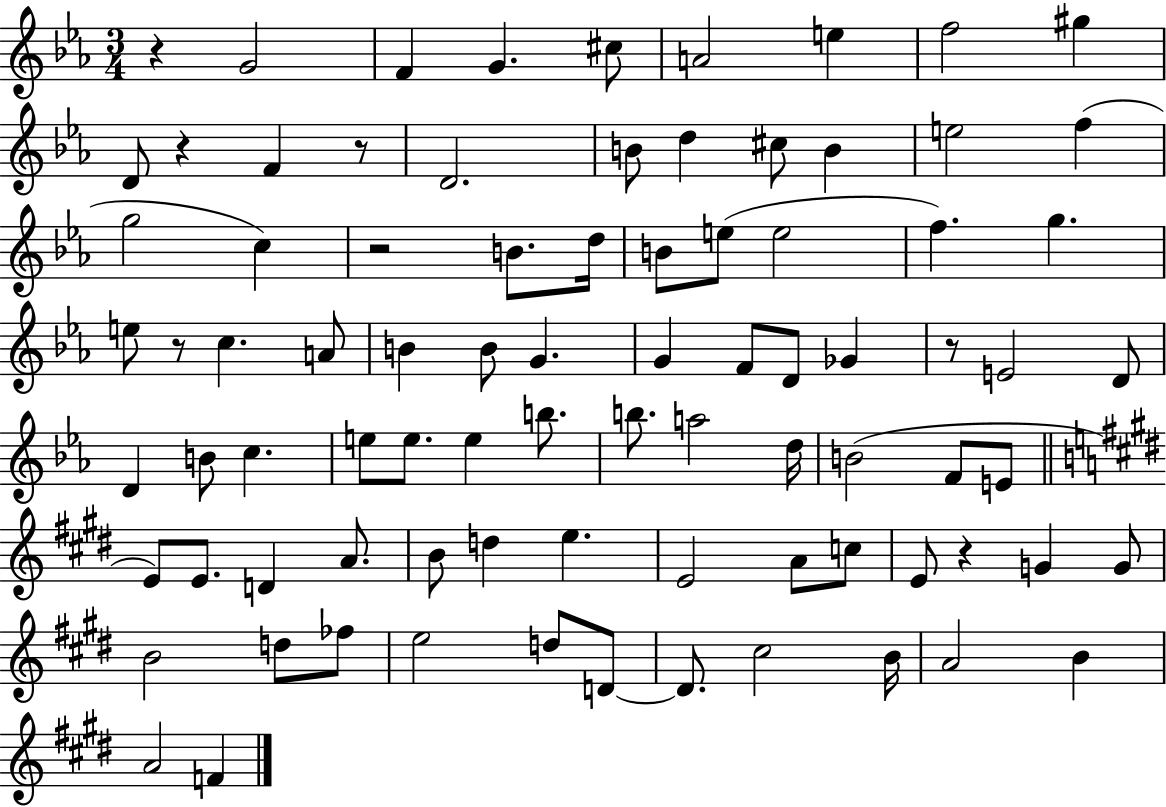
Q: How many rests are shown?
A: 7